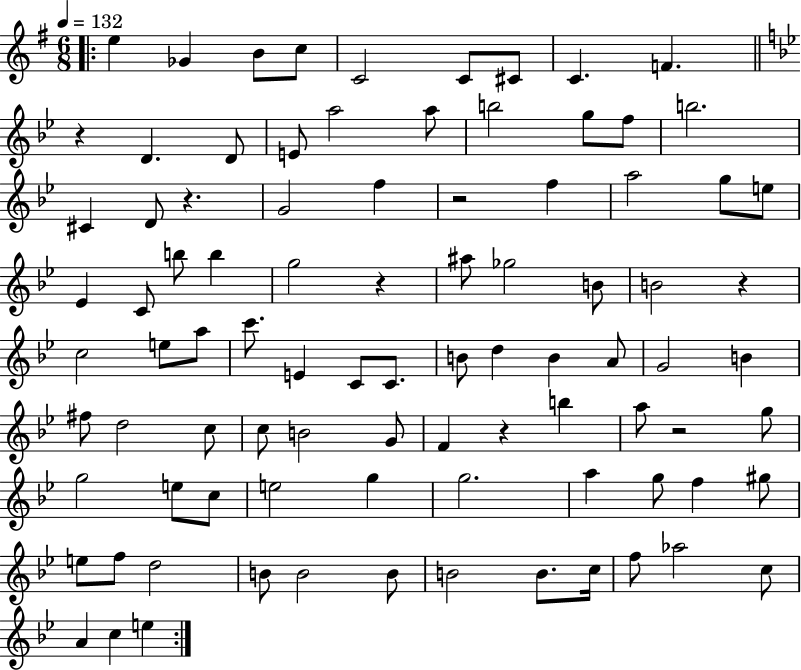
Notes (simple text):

E5/q Gb4/q B4/e C5/e C4/h C4/e C#4/e C4/q. F4/q. R/q D4/q. D4/e E4/e A5/h A5/e B5/h G5/e F5/e B5/h. C#4/q D4/e R/q. G4/h F5/q R/h F5/q A5/h G5/e E5/e Eb4/q C4/e B5/e B5/q G5/h R/q A#5/e Gb5/h B4/e B4/h R/q C5/h E5/e A5/e C6/e. E4/q C4/e C4/e. B4/e D5/q B4/q A4/e G4/h B4/q F#5/e D5/h C5/e C5/e B4/h G4/e F4/q R/q B5/q A5/e R/h G5/e G5/h E5/e C5/e E5/h G5/q G5/h. A5/q G5/e F5/q G#5/e E5/e F5/e D5/h B4/e B4/h B4/e B4/h B4/e. C5/s F5/e Ab5/h C5/e A4/q C5/q E5/q